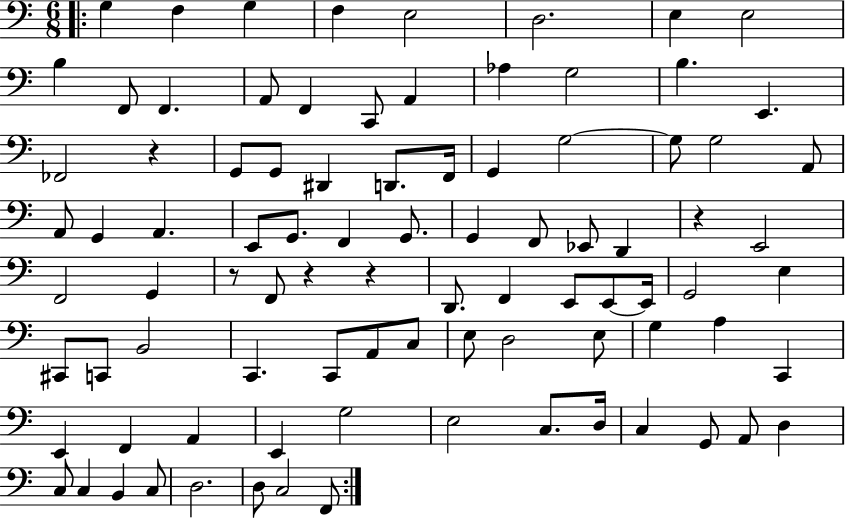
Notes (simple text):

G3/q F3/q G3/q F3/q E3/h D3/h. E3/q E3/h B3/q F2/e F2/q. A2/e F2/q C2/e A2/q Ab3/q G3/h B3/q. E2/q. Fb2/h R/q G2/e G2/e D#2/q D2/e. F2/s G2/q G3/h G3/e G3/h A2/e A2/e G2/q A2/q. E2/e G2/e. F2/q G2/e. G2/q F2/e Eb2/e D2/q R/q E2/h F2/h G2/q R/e F2/e R/q R/q D2/e. F2/q E2/e E2/e E2/s G2/h E3/q C#2/e C2/e B2/h C2/q. C2/e A2/e C3/e E3/e D3/h E3/e G3/q A3/q C2/q E2/q F2/q A2/q E2/q G3/h E3/h C3/e. D3/s C3/q G2/e A2/e D3/q C3/e C3/q B2/q C3/e D3/h. D3/e C3/h F2/e